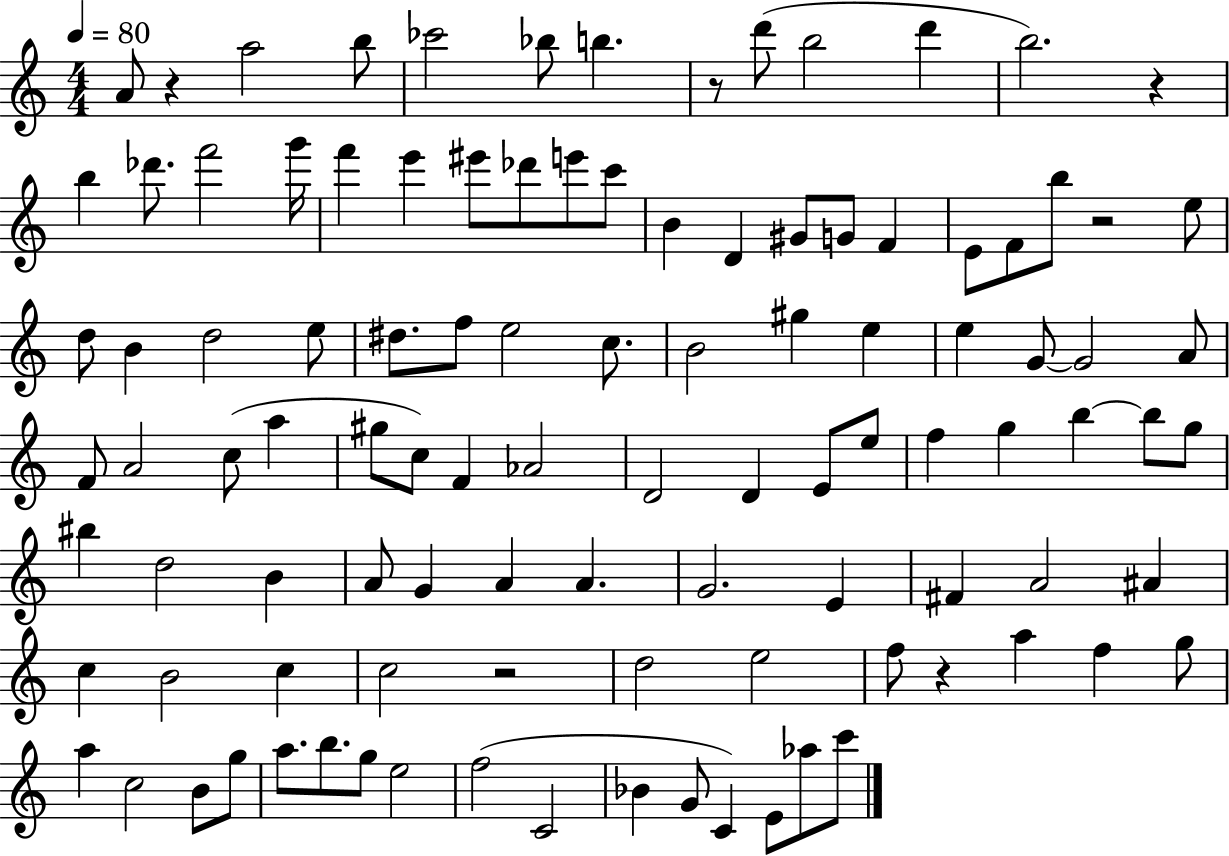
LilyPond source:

{
  \clef treble
  \numericTimeSignature
  \time 4/4
  \key c \major
  \tempo 4 = 80
  a'8 r4 a''2 b''8 | ces'''2 bes''8 b''4. | r8 d'''8( b''2 d'''4 | b''2.) r4 | \break b''4 des'''8. f'''2 g'''16 | f'''4 e'''4 eis'''8 des'''8 e'''8 c'''8 | b'4 d'4 gis'8 g'8 f'4 | e'8 f'8 b''8 r2 e''8 | \break d''8 b'4 d''2 e''8 | dis''8. f''8 e''2 c''8. | b'2 gis''4 e''4 | e''4 g'8~ g'2 a'8 | \break f'8 a'2 c''8( a''4 | gis''8 c''8) f'4 aes'2 | d'2 d'4 e'8 e''8 | f''4 g''4 b''4~ b''8 g''8 | \break bis''4 d''2 b'4 | a'8 g'4 a'4 a'4. | g'2. e'4 | fis'4 a'2 ais'4 | \break c''4 b'2 c''4 | c''2 r2 | d''2 e''2 | f''8 r4 a''4 f''4 g''8 | \break a''4 c''2 b'8 g''8 | a''8. b''8. g''8 e''2 | f''2( c'2 | bes'4 g'8 c'4) e'8 aes''8 c'''8 | \break \bar "|."
}